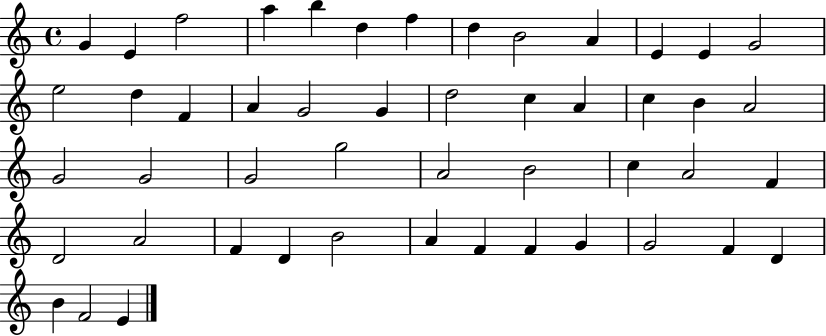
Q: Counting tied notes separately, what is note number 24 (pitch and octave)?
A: B4